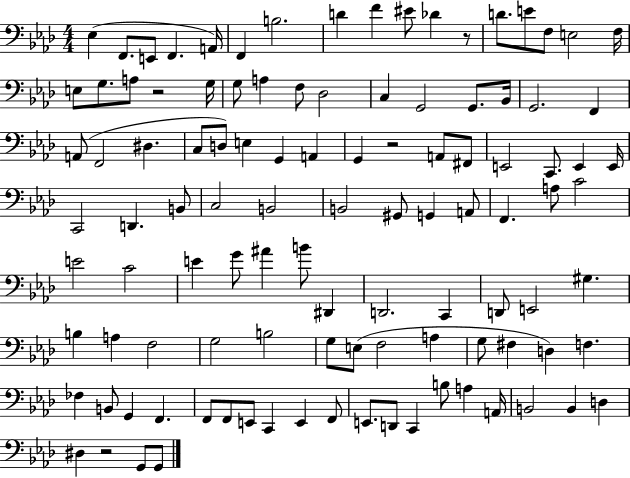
X:1
T:
M:4/4
L:1/8
K:Ab clef=bass
(E,2 F,,3/2 =E,, F,,3 =A,,/2) | F,,2 =B,6 | =D2 F2 ^E _D2 z | =D3/2 =E F, =E,4 F,/2 |
=E, G,3/2 =A, z4 G,/2 | G, =A,2 F, D,4 | C,2 G,,4 G,,3/2 B,,/2 | G,,6 F,,2 |
(=A,, F,,4 ^D,3 | C, =D,) =E,2 G,,2 =A,,2 | G,,2 z4 =A,, ^F,, | =E,,4 C,,3/2 =E,,2 =E,,/2 |
C,,4 =D,,3 =B,, | C,4 =B,,4 | =B,,4 ^G,, =G,,2 =A,, | F,,3 =A, C4 |
=E4 C4 | =E2 G ^A2 =B ^D,,2 | =D,,6 C,,2 | =D,, =E,,4 ^G,3 |
=B,2 =A,2 F,4 | G,4 =B,4 | G, (=E, F,4 =A,2 | G, ^F,2 =D,2) =F,3 |
_F,2 =B,, G,,2 =F,,3 | F,, F,, =E,, C,,2 =E,,2 F,, | =E,,3/2 =D,, C,,2 =B, =A,2 =A,,/2 | =B,,4 =B,,2 =D,2 |
^D,2 z4 G,, G,, |]